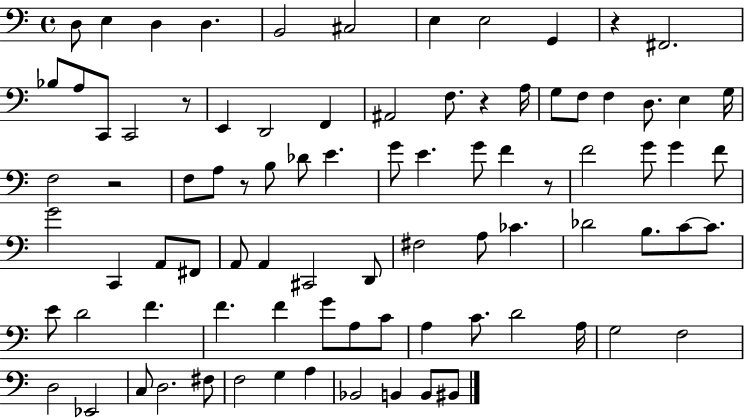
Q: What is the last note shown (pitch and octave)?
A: B#2